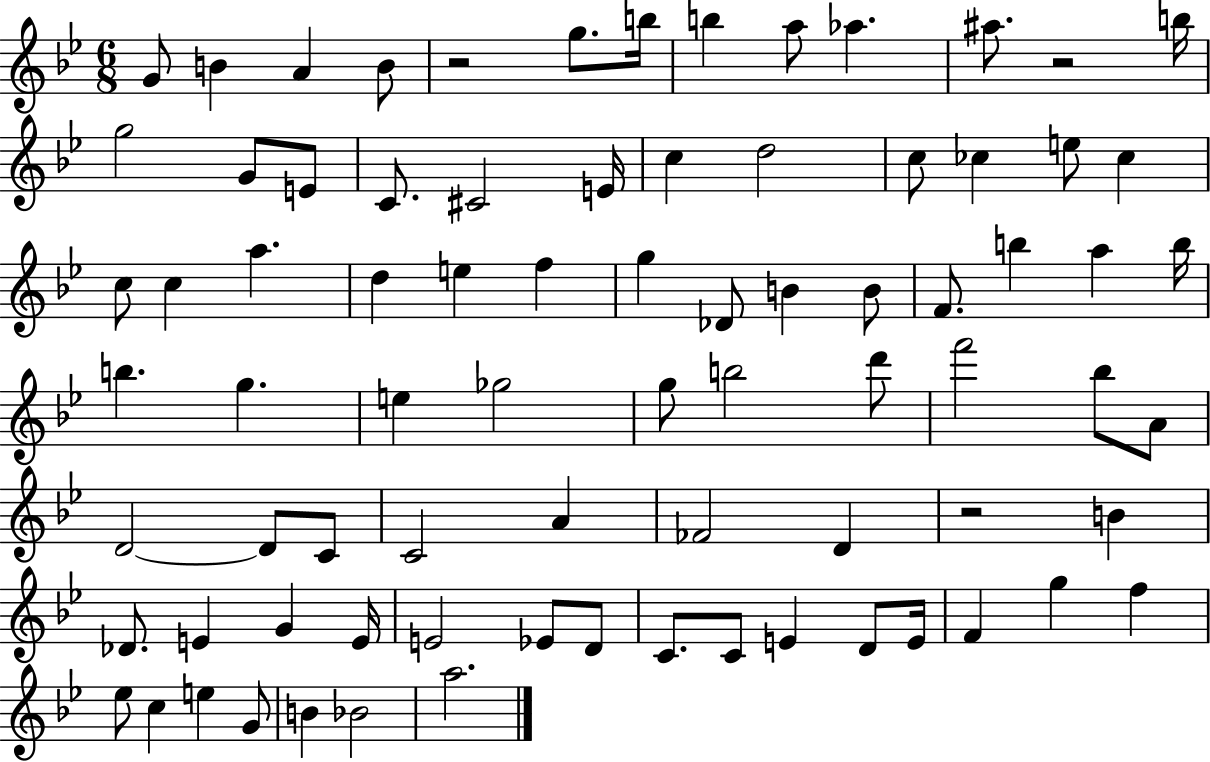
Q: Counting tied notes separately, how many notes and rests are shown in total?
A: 80